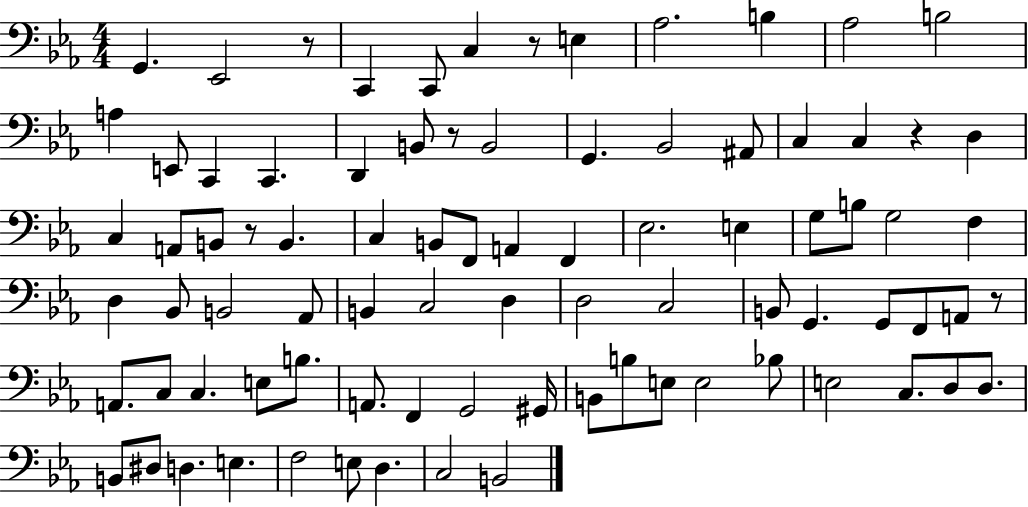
{
  \clef bass
  \numericTimeSignature
  \time 4/4
  \key ees \major
  g,4. ees,2 r8 | c,4 c,8 c4 r8 e4 | aes2. b4 | aes2 b2 | \break a4 e,8 c,4 c,4. | d,4 b,8 r8 b,2 | g,4. bes,2 ais,8 | c4 c4 r4 d4 | \break c4 a,8 b,8 r8 b,4. | c4 b,8 f,8 a,4 f,4 | ees2. e4 | g8 b8 g2 f4 | \break d4 bes,8 b,2 aes,8 | b,4 c2 d4 | d2 c2 | b,8 g,4. g,8 f,8 a,8 r8 | \break a,8. c8 c4. e8 b8. | a,8. f,4 g,2 gis,16 | b,8 b8 e8 e2 bes8 | e2 c8. d8 d8. | \break b,8 dis8 d4. e4. | f2 e8 d4. | c2 b,2 | \bar "|."
}